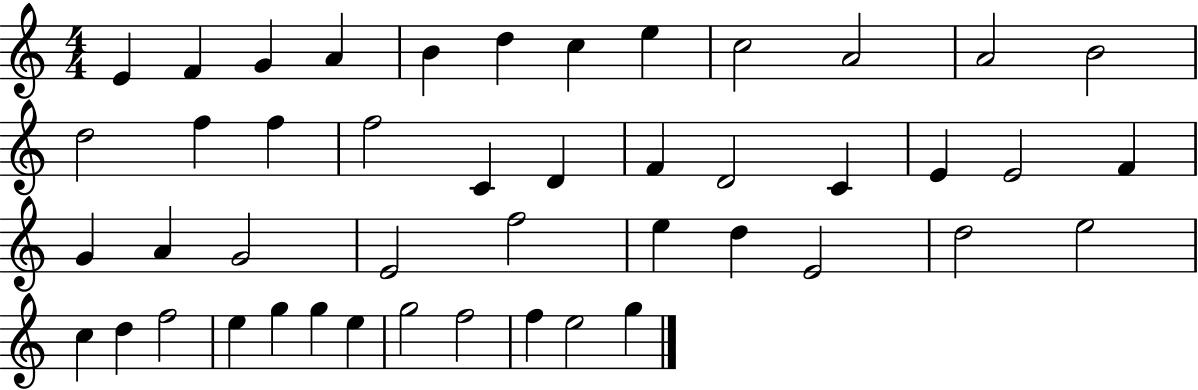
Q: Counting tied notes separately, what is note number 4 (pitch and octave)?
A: A4